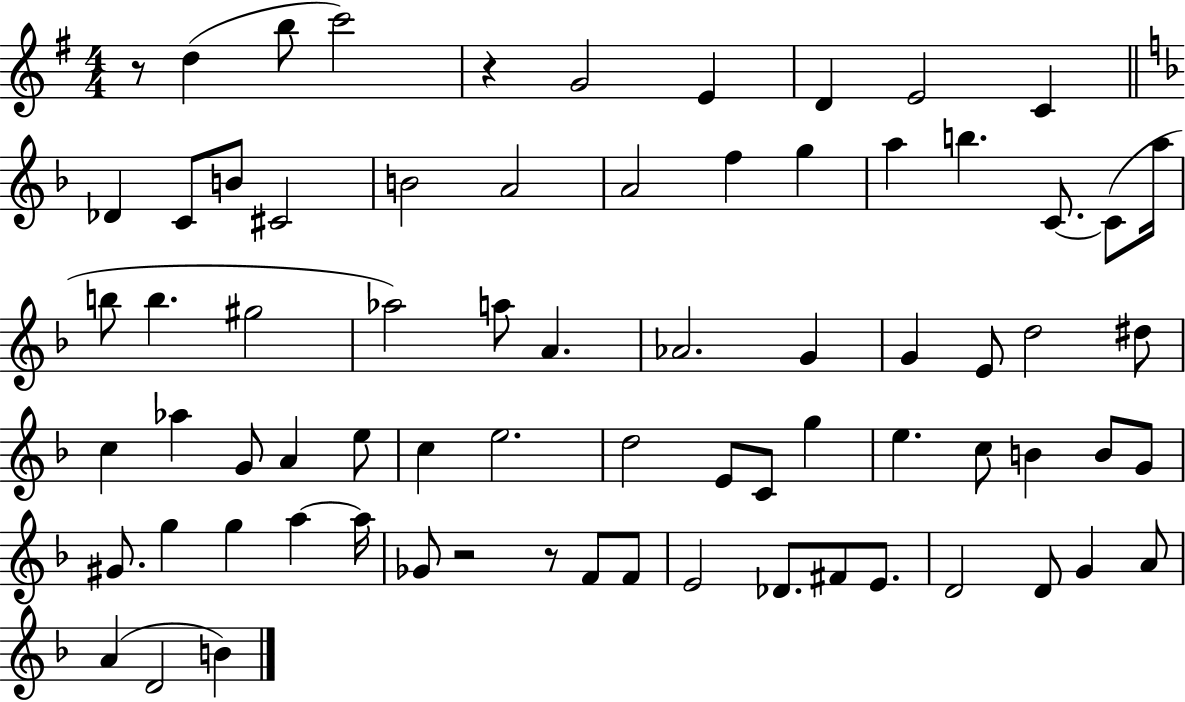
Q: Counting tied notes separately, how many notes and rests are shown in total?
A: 73